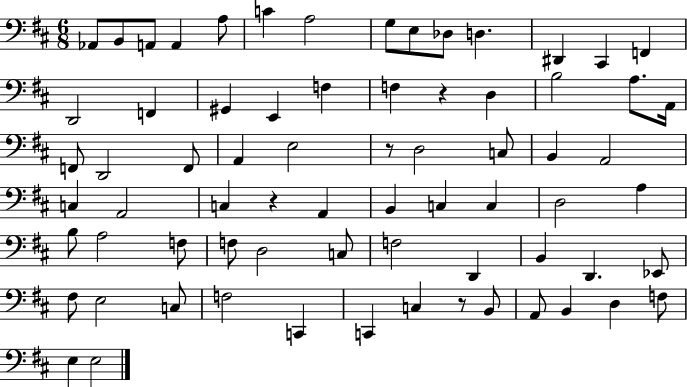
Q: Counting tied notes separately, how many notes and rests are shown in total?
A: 71